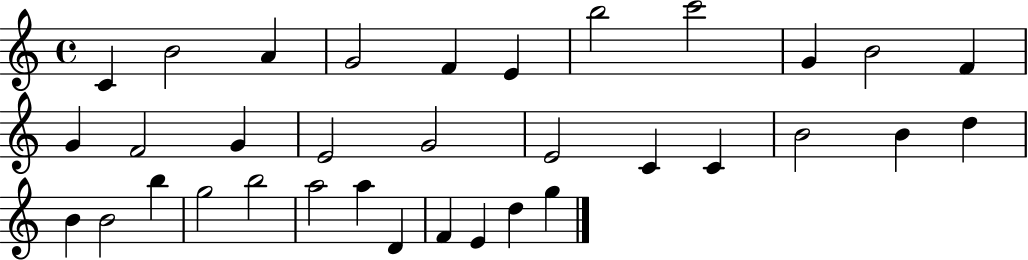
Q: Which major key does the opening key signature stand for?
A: C major